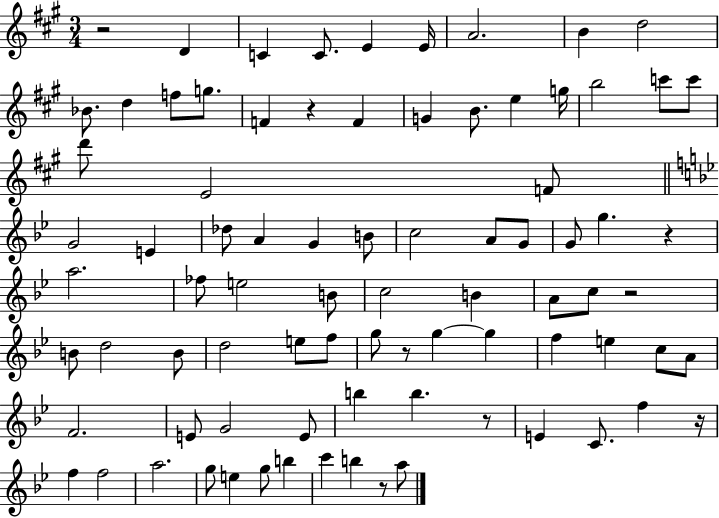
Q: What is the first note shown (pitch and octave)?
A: D4